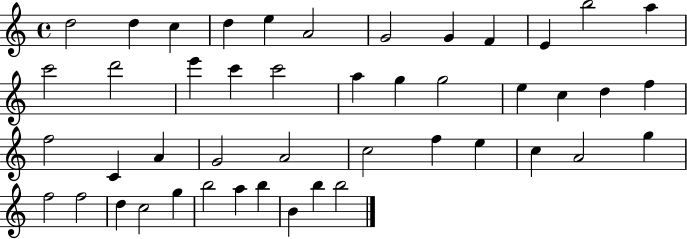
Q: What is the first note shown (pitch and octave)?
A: D5